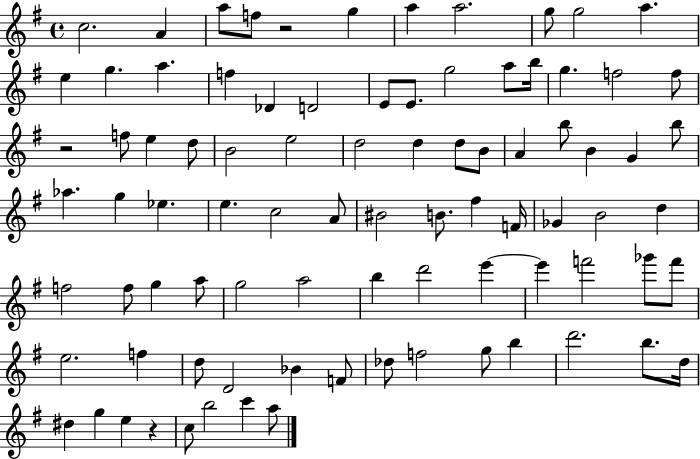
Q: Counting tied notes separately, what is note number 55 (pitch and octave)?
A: A5